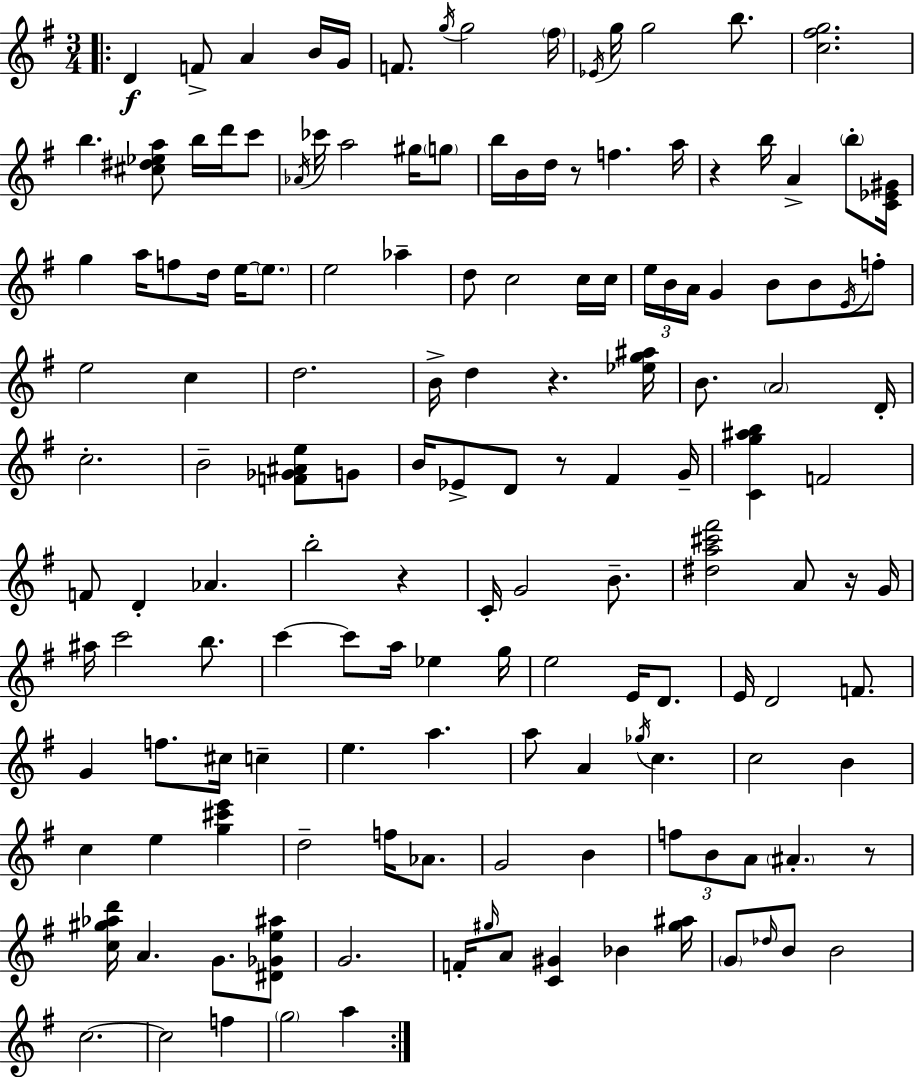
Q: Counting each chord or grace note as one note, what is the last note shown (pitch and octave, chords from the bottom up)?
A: A5